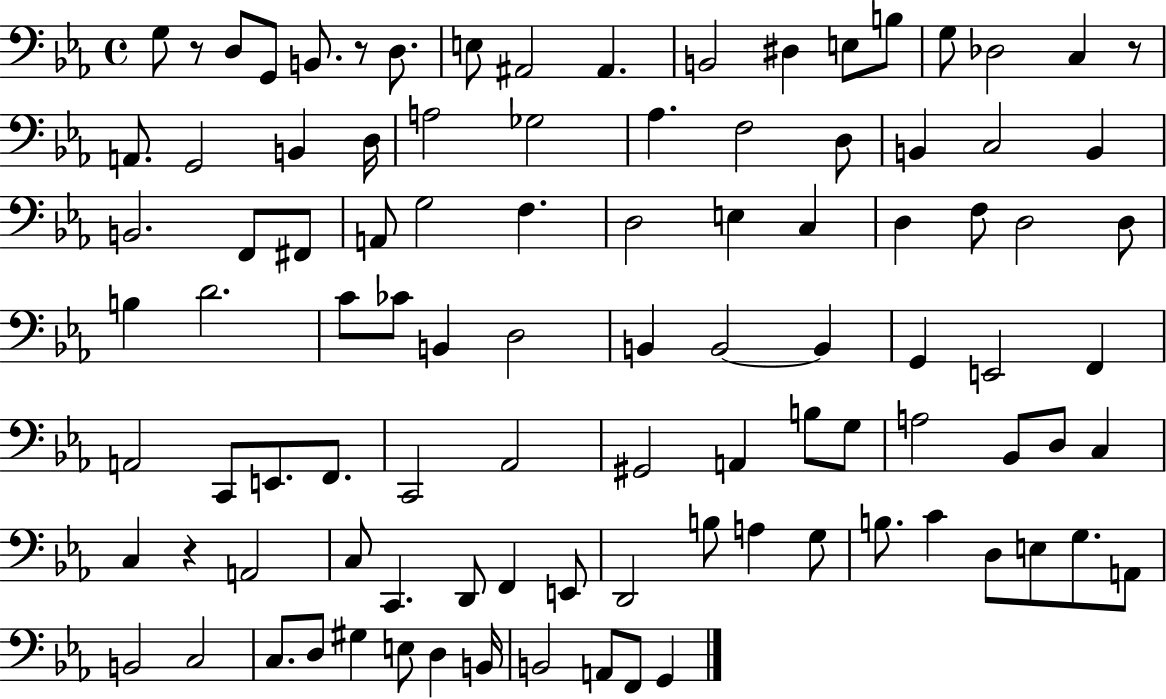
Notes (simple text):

G3/e R/e D3/e G2/e B2/e. R/e D3/e. E3/e A#2/h A#2/q. B2/h D#3/q E3/e B3/e G3/e Db3/h C3/q R/e A2/e. G2/h B2/q D3/s A3/h Gb3/h Ab3/q. F3/h D3/e B2/q C3/h B2/q B2/h. F2/e F#2/e A2/e G3/h F3/q. D3/h E3/q C3/q D3/q F3/e D3/h D3/e B3/q D4/h. C4/e Cb4/e B2/q D3/h B2/q B2/h B2/q G2/q E2/h F2/q A2/h C2/e E2/e. F2/e. C2/h Ab2/h G#2/h A2/q B3/e G3/e A3/h Bb2/e D3/e C3/q C3/q R/q A2/h C3/e C2/q. D2/e F2/q E2/e D2/h B3/e A3/q G3/e B3/e. C4/q D3/e E3/e G3/e. A2/e B2/h C3/h C3/e. D3/e G#3/q E3/e D3/q B2/s B2/h A2/e F2/e G2/q